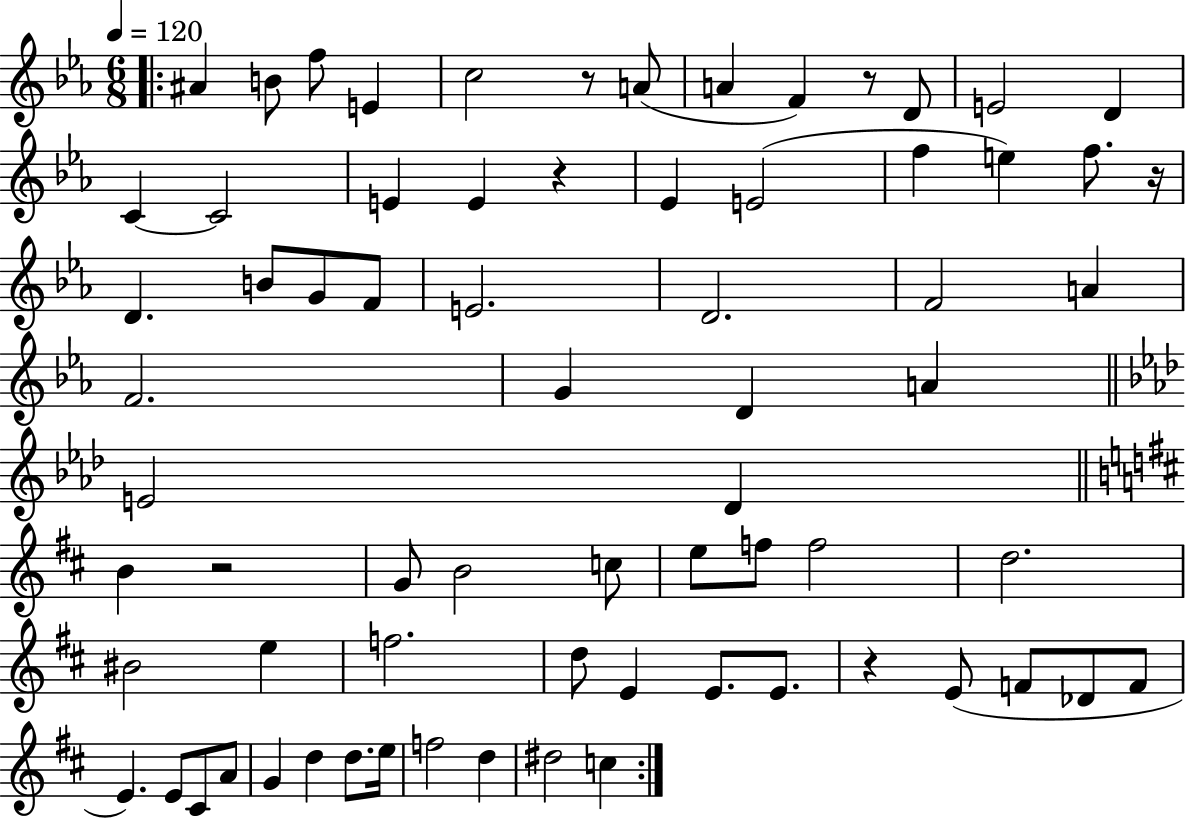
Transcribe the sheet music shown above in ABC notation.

X:1
T:
M:6/8
L:1/8
Q:1/4=120
K:Eb
|: ^A2 =B f =E2 | c4 z (=A | =A2 F2) z D | =E4 D2 |
C2- C4 | =E2 =E2 z2 | E2 (=E4 | f2 =e2) f3/2 z/2 |
D3 =B G F | =E6 | D6 | F4 =A2 |
F6 | G2 D2 =A2 ||
K:Fm
=E4 D2 ||
K:D
B2 z4 | G B4 =c | e =f =f4 | d6 |
^B4 e2 | =f6 | d E2 E3/2 E3/2 | z2 (E =F _D =F |
E3) E C A | G2 d2 d3/2 e/2 | =f4 d2 | ^d4 =c2 :|